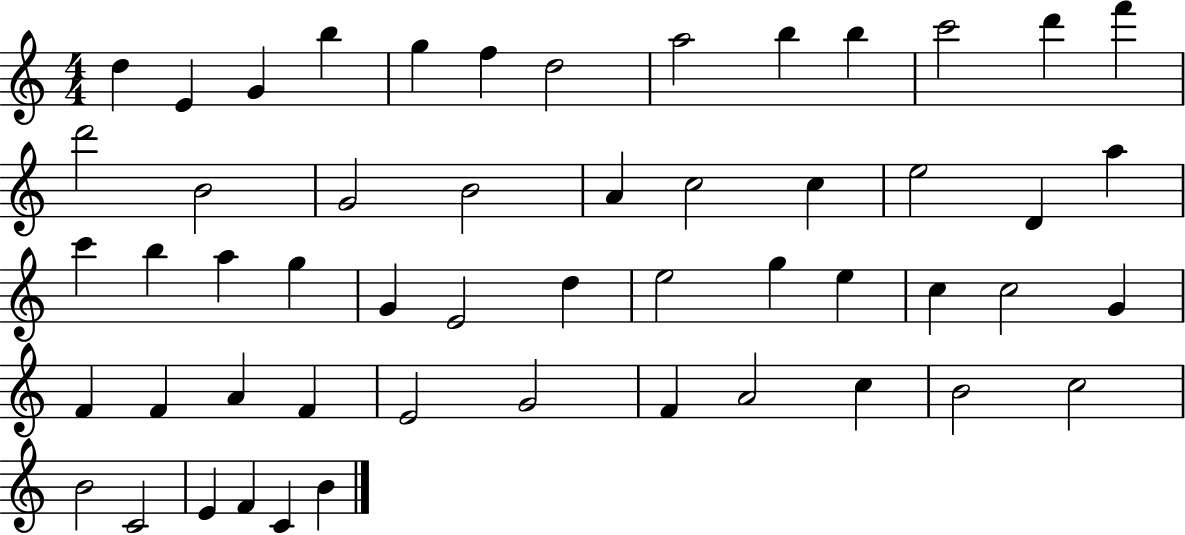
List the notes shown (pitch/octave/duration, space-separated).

D5/q E4/q G4/q B5/q G5/q F5/q D5/h A5/h B5/q B5/q C6/h D6/q F6/q D6/h B4/h G4/h B4/h A4/q C5/h C5/q E5/h D4/q A5/q C6/q B5/q A5/q G5/q G4/q E4/h D5/q E5/h G5/q E5/q C5/q C5/h G4/q F4/q F4/q A4/q F4/q E4/h G4/h F4/q A4/h C5/q B4/h C5/h B4/h C4/h E4/q F4/q C4/q B4/q